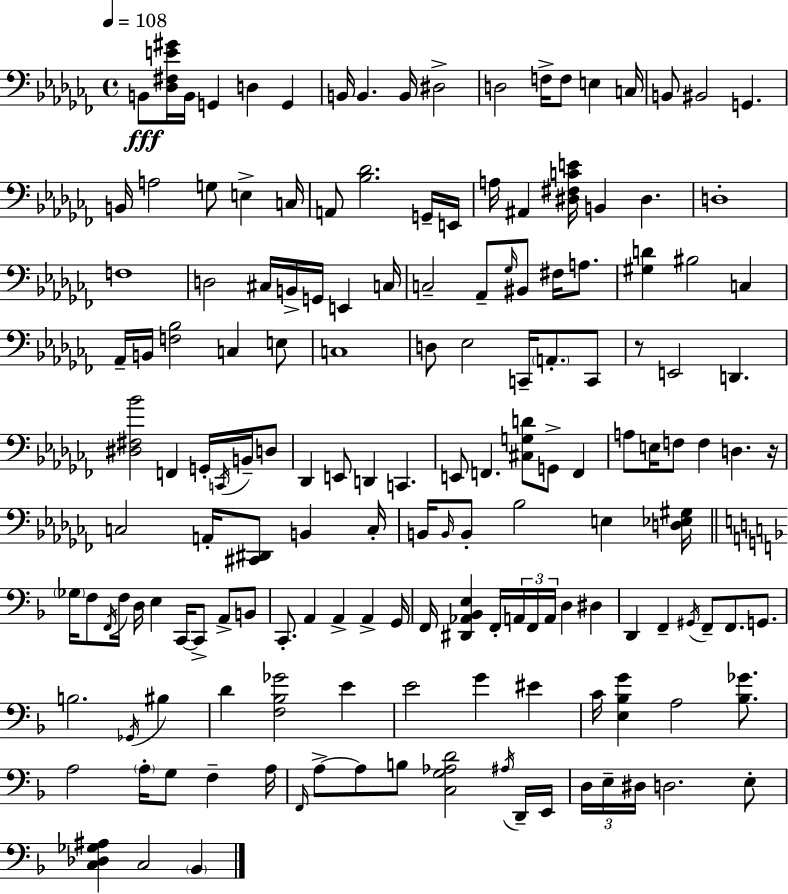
B2/e [Db3,F#3,E4,G#4]/s B2/s G2/q D3/q G2/q B2/s B2/q. B2/s D#3/h D3/h F3/s F3/e E3/q C3/s B2/e B#2/h G2/q. B2/s A3/h G3/e E3/q C3/s A2/e [Bb3,Db4]/h. G2/s E2/s A3/s A#2/q [D#3,F#3,C4,E4]/s B2/q D#3/q. D3/w F3/w D3/h C#3/s B2/s G2/s E2/q C3/s C3/h Ab2/e {Gb3/s} B#2/e F#3/s A3/e. [G#3,D4]/q B#3/h C3/q Ab2/s B2/s [F3,Bb3]/h C3/q E3/e C3/w D3/e Eb3/h C2/s A2/e. C2/e R/e E2/h D2/q. [D#3,F#3,Bb4]/h F2/q G2/s {C2/s} B2/s D3/e Db2/q E2/e D2/q C2/q. E2/e F2/q. [C#3,G3,D4]/e G2/e F2/q A3/e E3/s F3/e F3/q D3/q. R/s C3/h A2/s [C#2,D#2]/e B2/q C3/s B2/s {B2/s} B2/e Bb3/h E3/q [D3,Eb3,G#3]/s Gb3/s F3/e {F2/s} F3/s D3/s E3/q C2/s C2/e A2/e B2/e C2/e. A2/q A2/q A2/q G2/s F2/s [D#2,Ab2,Bb2,E3]/q F2/s 3(A2/s F2/s A2/s) D3/q D#3/q D2/q F2/q {G#2/s} F2/e F2/e. G2/e. B3/h. {Gb2/s} B#3/q D4/q [F3,Bb3,Gb4]/h E4/q E4/h G4/q E#4/q C4/s [E3,Bb3,G4]/q A3/h [Bb3,Gb4]/e. A3/h A3/s G3/e F3/q A3/s {F2/s} A3/e A3/e B3/e [C3,G3,Ab3,D4]/h {A#3/s} D2/s E2/s 3(D3/s E3/s D#3/s) D3/h. E3/e [C3,Db3,Gb3,A#3]/q C3/h Bb2/q